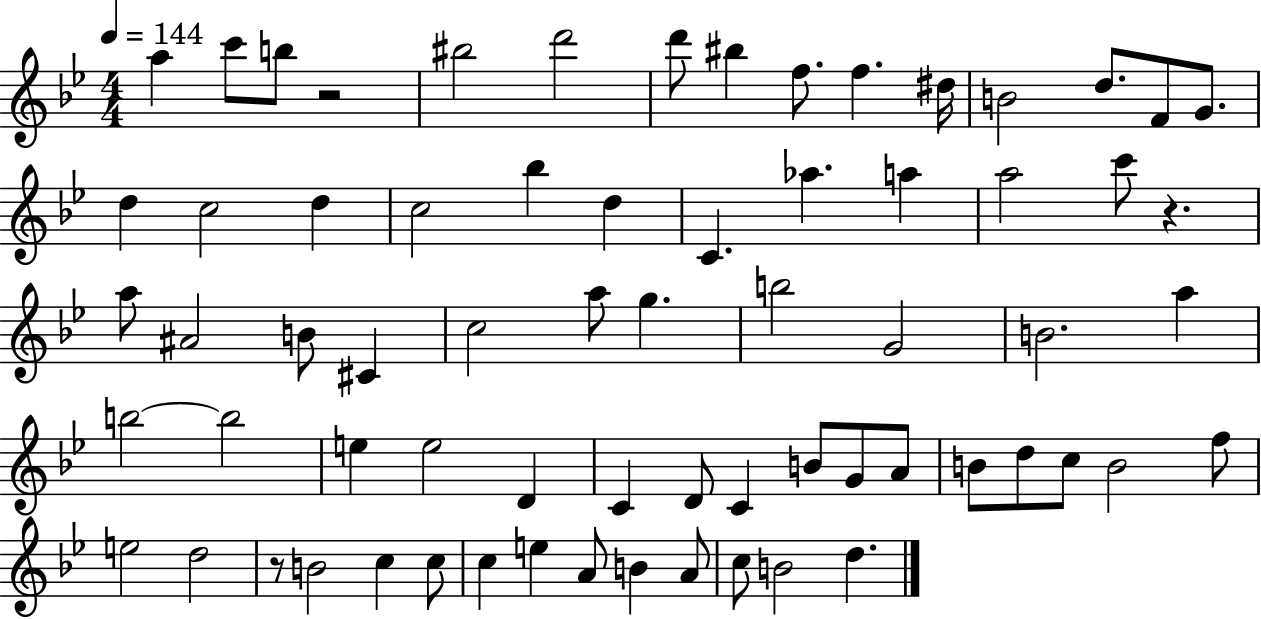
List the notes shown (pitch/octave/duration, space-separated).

A5/q C6/e B5/e R/h B#5/h D6/h D6/e B#5/q F5/e. F5/q. D#5/s B4/h D5/e. F4/e G4/e. D5/q C5/h D5/q C5/h Bb5/q D5/q C4/q. Ab5/q. A5/q A5/h C6/e R/q. A5/e A#4/h B4/e C#4/q C5/h A5/e G5/q. B5/h G4/h B4/h. A5/q B5/h B5/h E5/q E5/h D4/q C4/q D4/e C4/q B4/e G4/e A4/e B4/e D5/e C5/e B4/h F5/e E5/h D5/h R/e B4/h C5/q C5/e C5/q E5/q A4/e B4/q A4/e C5/e B4/h D5/q.